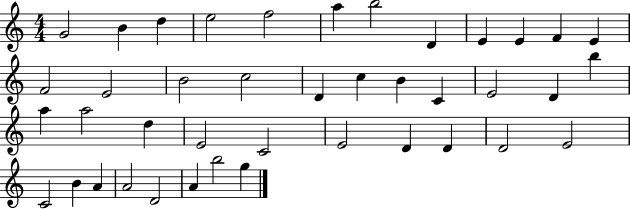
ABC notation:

X:1
T:
M:4/4
L:1/8
K:C
G4 B2 d2 | e4 f4 | a2 b4 D2 | E2 E2 F2 E2 |
F4 E4 | B4 c4 | D2 c2 B2 C2 | E4 D2 b2 |
a2 a4 d2 | E4 C4 | E4 D2 D2 | D4 E4 |
C4 B2 A2 | A4 D4 | A2 b4 g2 |]